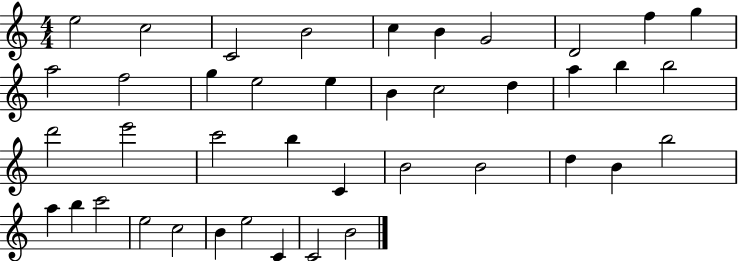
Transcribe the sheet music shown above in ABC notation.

X:1
T:
M:4/4
L:1/8
K:C
e4 c4 | C4 B4 | c2 B2 G4 | D4 f2 g2 |
a4 f4 | g2 e4 e2 | B2 c4 d2 | a2 b2 b4 |
d'4 e'4 | c'4 b2 C2 | B4 B4 | d2 B2 b4 |
a2 b2 c'4 | e4 c4 | B2 e4 C2 | C4 B4 |]